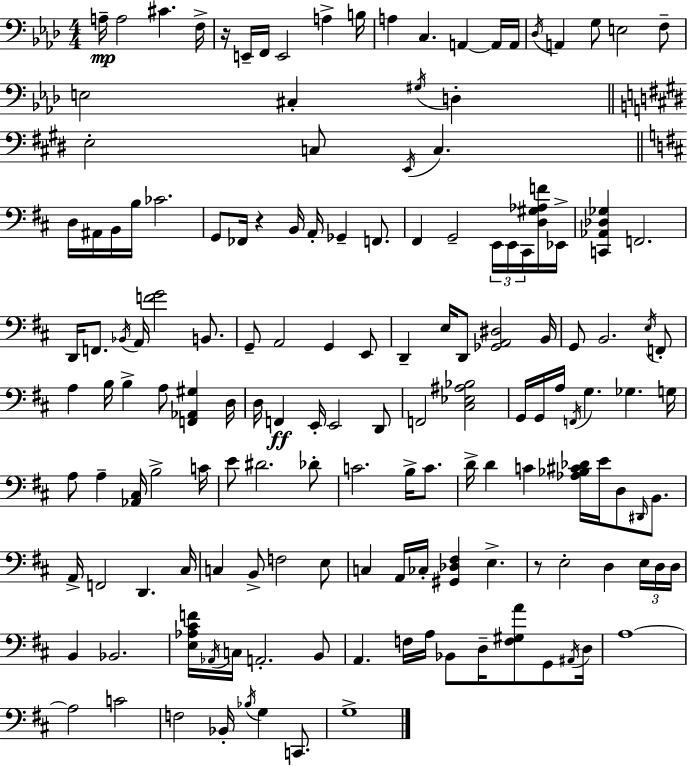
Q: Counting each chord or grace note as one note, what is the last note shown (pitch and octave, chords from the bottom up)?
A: G3